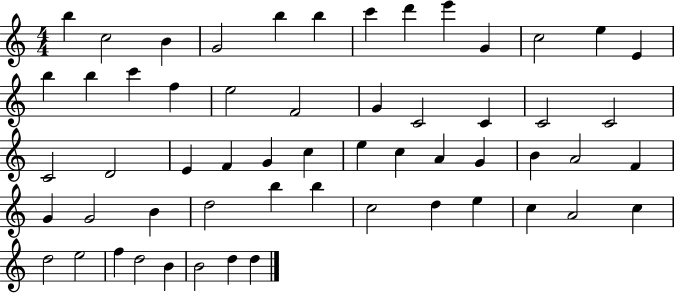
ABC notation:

X:1
T:
M:4/4
L:1/8
K:C
b2 c4 B2 | G4 b2 b2 | c'2 d'2 e'2 G2 | c4 e2 E2 |
b2 b2 c'2 f2 | e4 F4 | G2 C4 C2 | C4 C4 |
C4 D4 | E2 F2 G2 c2 | e2 c2 A2 G2 | B2 A4 F2 |
G2 G4 B2 | d4 b2 b2 | c4 d2 e2 | c2 A4 c2 |
d4 e4 | f2 d4 B2 | B4 d2 d2 |]